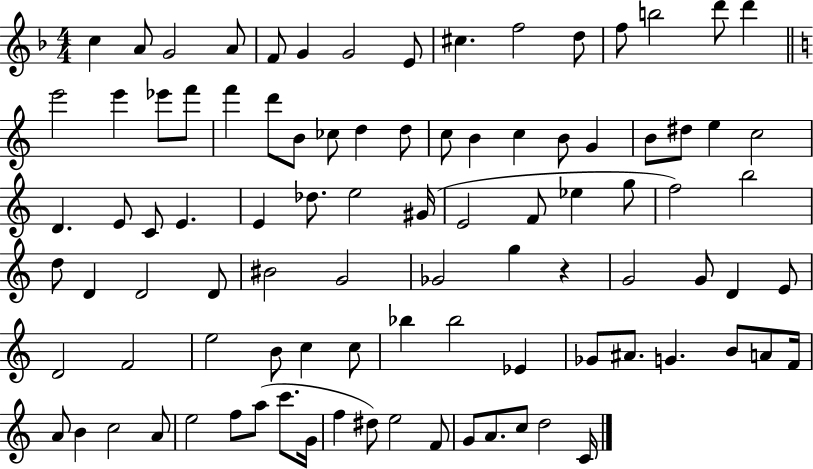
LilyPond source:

{
  \clef treble
  \numericTimeSignature
  \time 4/4
  \key f \major
  c''4 a'8 g'2 a'8 | f'8 g'4 g'2 e'8 | cis''4. f''2 d''8 | f''8 b''2 d'''8 d'''4 | \break \bar "||" \break \key a \minor e'''2 e'''4 ees'''8 f'''8 | f'''4 d'''8 b'8 ces''8 d''4 d''8 | c''8 b'4 c''4 b'8 g'4 | b'8 dis''8 e''4 c''2 | \break d'4. e'8 c'8 e'4. | e'4 des''8. e''2 gis'16( | e'2 f'8 ees''4 g''8 | f''2) b''2 | \break d''8 d'4 d'2 d'8 | bis'2 g'2 | ges'2 g''4 r4 | g'2 g'8 d'4 e'8 | \break d'2 f'2 | e''2 b'8 c''4 c''8 | bes''4 bes''2 ees'4 | ges'8 ais'8. g'4. b'8 a'8 f'16 | \break a'8 b'4 c''2 a'8 | e''2 f''8 a''8( c'''8. g'16 | f''4 dis''8) e''2 f'8 | g'8 a'8. c''8 d''2 c'16 | \break \bar "|."
}